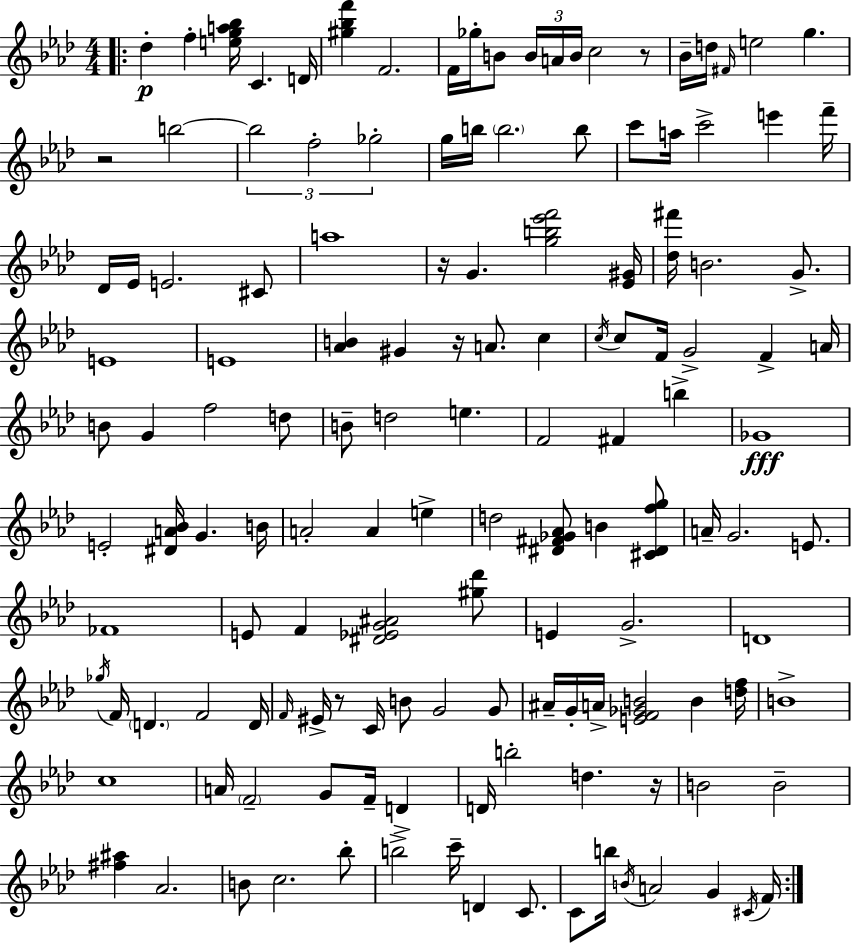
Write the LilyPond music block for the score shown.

{
  \clef treble
  \numericTimeSignature
  \time 4/4
  \key f \minor
  \repeat volta 2 { \bar ".|:" des''4-.\p f''4-. <e'' g'' a'' bes''>16 c'4. d'16 | <gis'' bes'' f'''>4 f'2. | f'16 ges''16-. b'8 \tuplet 3/2 { b'16 a'16 b'16 } c''2 r8 | bes'16-- d''16 \grace { fis'16 } e''2 g''4. | \break r2 b''2~ | \tuplet 3/2 { b''2 f''2-. ges''2-. } | g''16 b''16 \parenthesize b''2. b''8 | c'''8 a''16 c'''2-> e'''4 f'''16-- | \break des'16 ees'16 e'2. cis'8 | a''1 | r16 g'4. <g'' b'' ees''' f'''>2 <ees' gis'>16 | <des'' fis'''>16 b'2. g'8.-> | \break e'1 | e'1 | <aes' b'>4 gis'4 r16 a'8. c''4 | \acciaccatura { c''16 } c''8 f'16 g'2-> f'4-> a'16 | \break b'8 g'4 f''2 d''8 | b'8-- d''2 e''4. | f'2 fis'4 b''4-> | ges'1\fff | \break e'2-. <dis' a' bes'>16 g'4. b'16 | a'2-. a'4 e''4-> | d''2 <dis' fis' ges' aes'>8 b'4 <cis' dis' f'' g''>8 | a'16-- g'2. e'8. | \break fes'1 | e'8 f'4 <dis' ees' g' ais'>2 <gis'' des'''>8 | e'4 g'2.-> | d'1 | \break \acciaccatura { ges''16 } f'16 \parenthesize d'4. f'2 d'16 | \grace { f'16 } eis'16-> r8 c'16 b'8 g'2 g'8 | ais'16-- g'16-. a'16-> <e' f' ges' b'>2 b'4 <d'' f''>16 | b'1-> | \break c''1 | a'16 \parenthesize f'2-- g'8 f'16-- d'4-> | d'16 b''2-. d''4. r16 | b'2 b'2-- | \break <fis'' ais''>4 aes'2. | b'8 c''2. bes''8-. | b''2-> c'''16-- d'4 c'8. | c'8 b''16 \acciaccatura { b'16 } a'2 g'4 \acciaccatura { cis'16 } f'16 | \break }
}